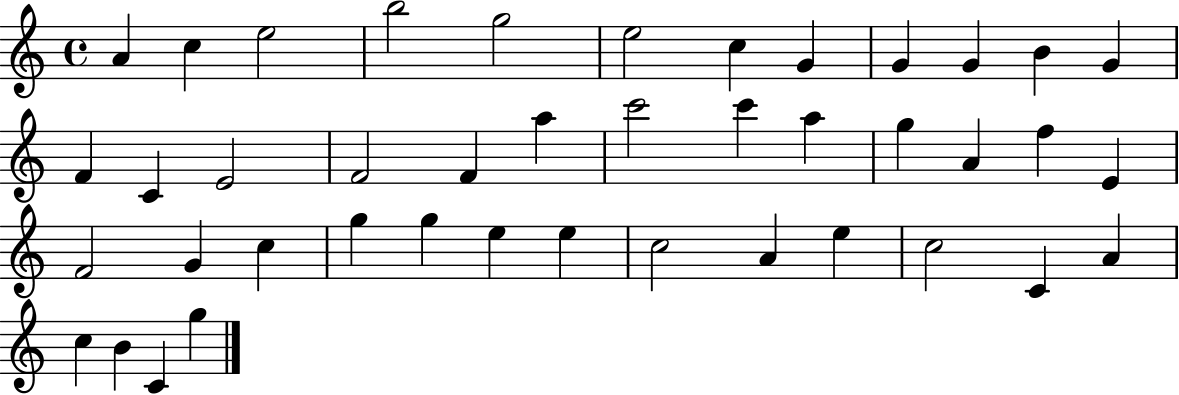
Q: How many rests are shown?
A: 0